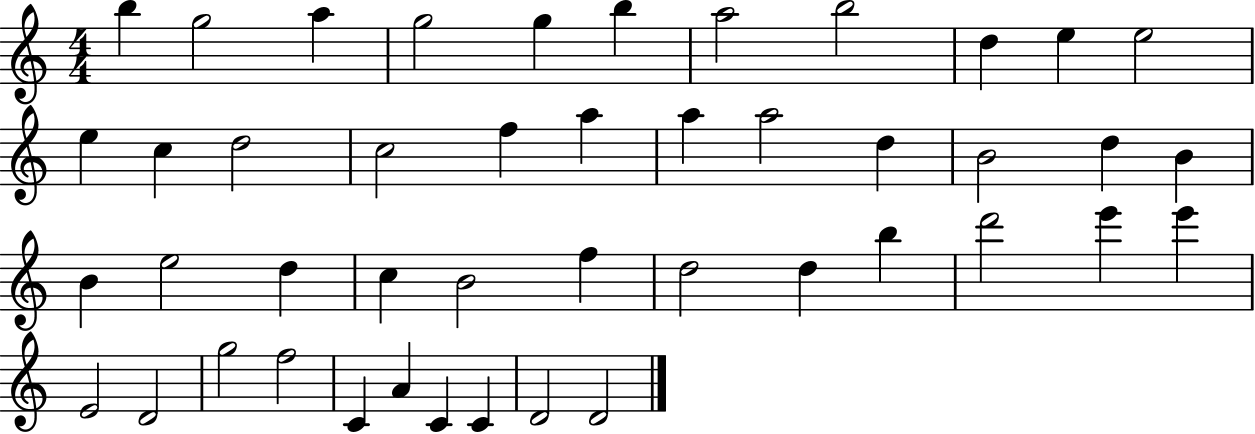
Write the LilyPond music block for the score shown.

{
  \clef treble
  \numericTimeSignature
  \time 4/4
  \key c \major
  b''4 g''2 a''4 | g''2 g''4 b''4 | a''2 b''2 | d''4 e''4 e''2 | \break e''4 c''4 d''2 | c''2 f''4 a''4 | a''4 a''2 d''4 | b'2 d''4 b'4 | \break b'4 e''2 d''4 | c''4 b'2 f''4 | d''2 d''4 b''4 | d'''2 e'''4 e'''4 | \break e'2 d'2 | g''2 f''2 | c'4 a'4 c'4 c'4 | d'2 d'2 | \break \bar "|."
}